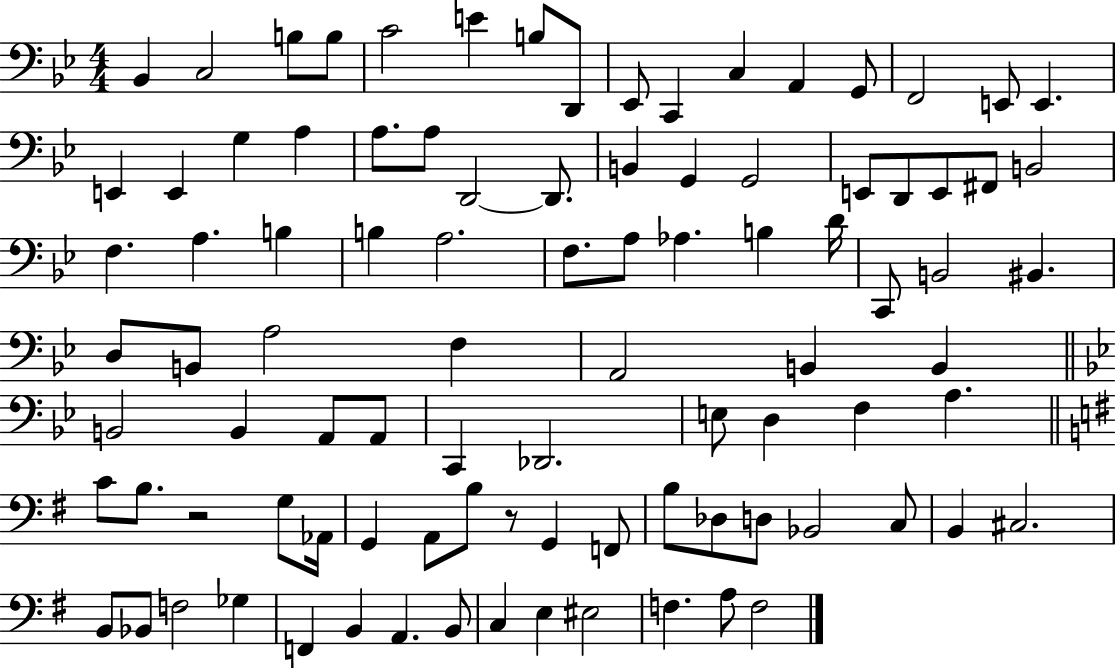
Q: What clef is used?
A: bass